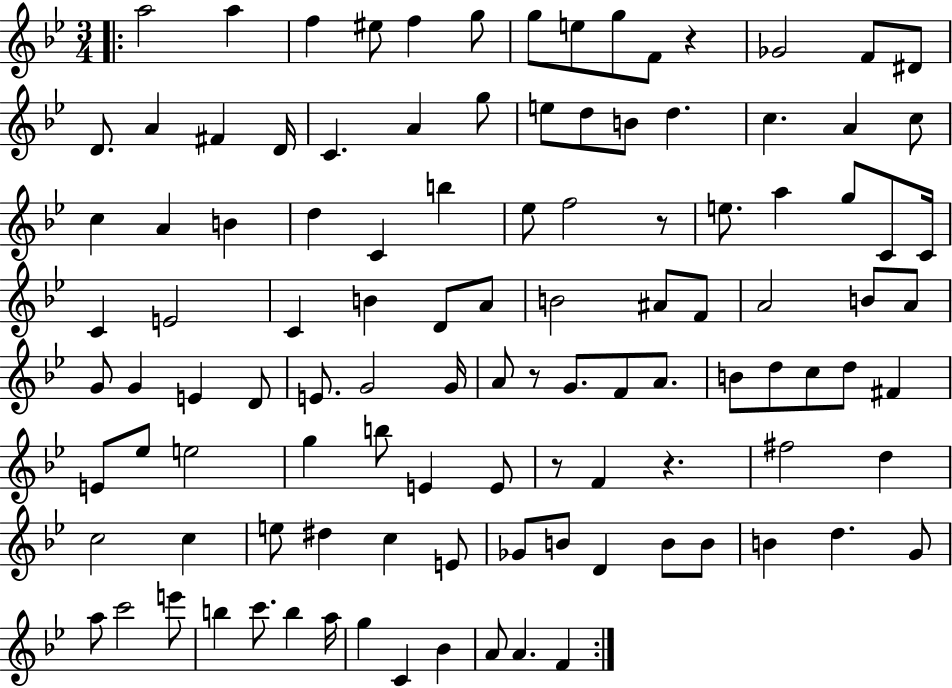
A5/h A5/q F5/q E#5/e F5/q G5/e G5/e E5/e G5/e F4/e R/q Gb4/h F4/e D#4/e D4/e. A4/q F#4/q D4/s C4/q. A4/q G5/e E5/e D5/e B4/e D5/q. C5/q. A4/q C5/e C5/q A4/q B4/q D5/q C4/q B5/q Eb5/e F5/h R/e E5/e. A5/q G5/e C4/e C4/s C4/q E4/h C4/q B4/q D4/e A4/e B4/h A#4/e F4/e A4/h B4/e A4/e G4/e G4/q E4/q D4/e E4/e. G4/h G4/s A4/e R/e G4/e. F4/e A4/e. B4/e D5/e C5/e D5/e F#4/q E4/e Eb5/e E5/h G5/q B5/e E4/q E4/e R/e F4/q R/q. F#5/h D5/q C5/h C5/q E5/e D#5/q C5/q E4/e Gb4/e B4/e D4/q B4/e B4/e B4/q D5/q. G4/e A5/e C6/h E6/e B5/q C6/e. B5/q A5/s G5/q C4/q Bb4/q A4/e A4/q. F4/q